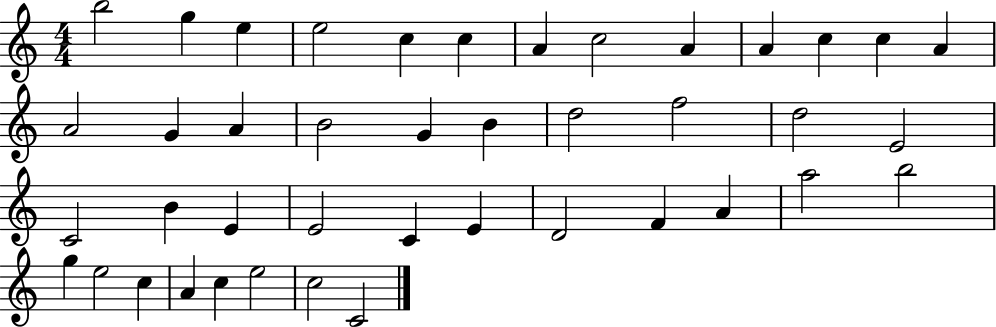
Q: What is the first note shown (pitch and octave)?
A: B5